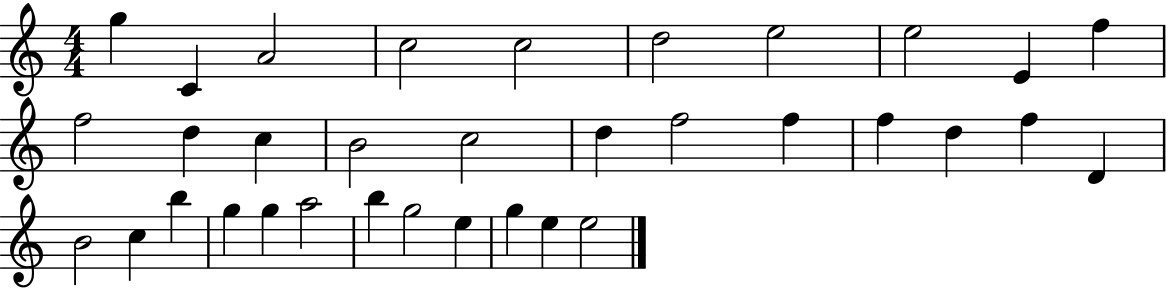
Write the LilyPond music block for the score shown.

{
  \clef treble
  \numericTimeSignature
  \time 4/4
  \key c \major
  g''4 c'4 a'2 | c''2 c''2 | d''2 e''2 | e''2 e'4 f''4 | \break f''2 d''4 c''4 | b'2 c''2 | d''4 f''2 f''4 | f''4 d''4 f''4 d'4 | \break b'2 c''4 b''4 | g''4 g''4 a''2 | b''4 g''2 e''4 | g''4 e''4 e''2 | \break \bar "|."
}